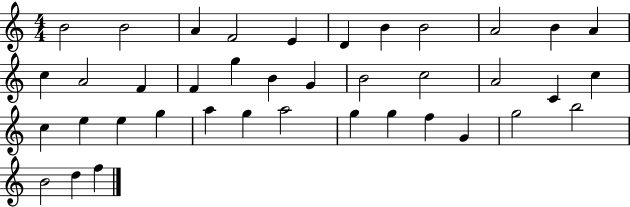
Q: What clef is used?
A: treble